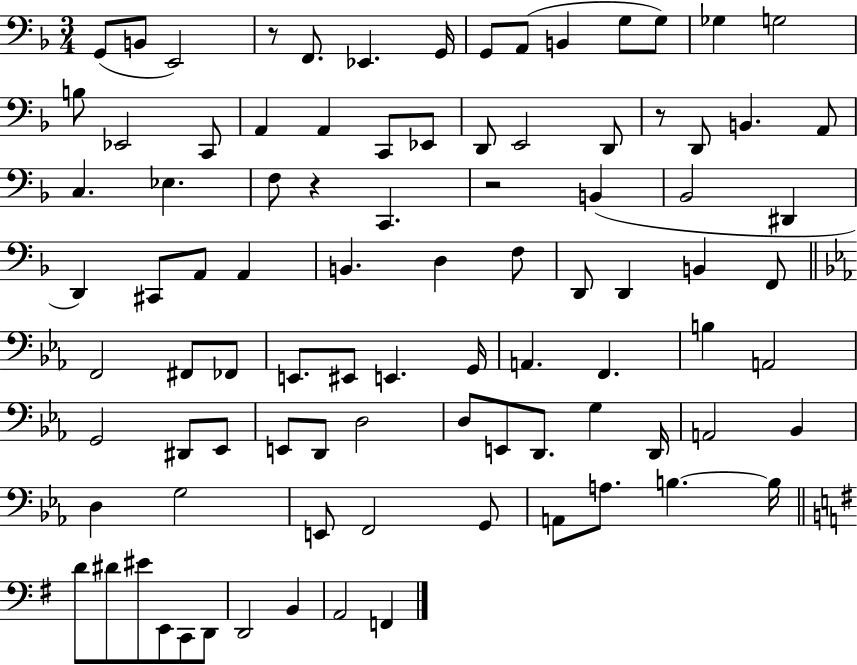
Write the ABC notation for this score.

X:1
T:
M:3/4
L:1/8
K:F clef=bass
(G,, =B,, E,,4) | z F,,3/2 _E,,3 G,,/2 | G,, (A,, =B,,2 G, G,) | _G,2 =G,4 |
=B, _E,,4 C,, | A,,2 A,,2 C,, _E,, | D,, E,,4 D,, | z D,, =B,,3 A,, |
C,3 _E,3 | F, z2 C,,3 | z4 (=B,,2 | B,,4 ^D,,2 |
D,,2) ^C,, A,, A,,2 | =B,,3 D,2 F, | D,, D,,2 =B,,2 F,, ||
K:Cm clef=bass
F,,4 ^F,, _F,, | =E,,3/2 ^E,, =E,,3 G,,/2 | =A,,3 F,,3 | =B,2 =A,,4 |
G,,4 ^D,, E,, | =E,, D,, D,4 | D, =E,, D,,3/2 G,2 D,,/2 | =A,,4 B,,2 |
D,2 G,4 | =E,, F,,4 G,, | =A,, =A,3/2 =B,3- =B,/2 ||
K:G clef=bass
D ^D ^E =E,, C,, =D,, | D,,4 B,,2 | A,,4 =F,,2 |]